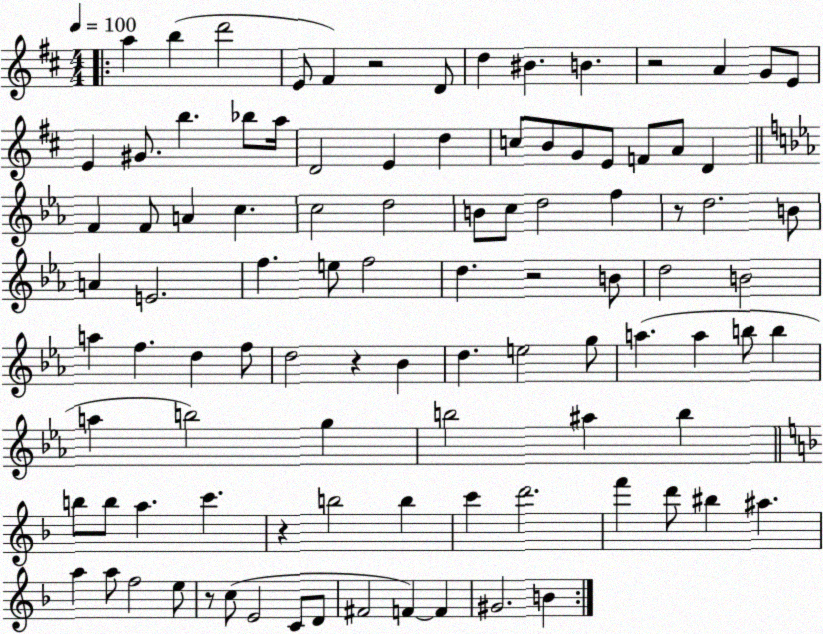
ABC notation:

X:1
T:
M:4/4
L:1/8
Q:1/4=100
K:D
|: a2 (b2 d'4 | E F2) z4 D | d2 ^B3 =B3 | z4 A2 G E |
E2 ^G3/2 b3 _b a/2 | D4 E2 d2 | =c B G E =F A D2 ||
K:Eb
F2 F =A2 c3 | c4 d4 | =B c d4 f2 | z d6 =B |
=A2 =E6 | f3 =e f4 | d3 z4 =B | d4 =B4 |
=a2 f3 d2 f | d4 z2 B2 | d3 =e4 g | (=a3 =a2 =b =b2 |
=a2 =b4) g2 | =b4 ^a2 =b2 ||
K:F
=b =b a3 c'3 | z2 =b4 =b2 | c'2 d'6 | f'2 d' ^b2 ^a3 |
a2 a f4 e | z (c E4 C D | ^F4 =F2-) =F2 | ^G6 =B2 :|